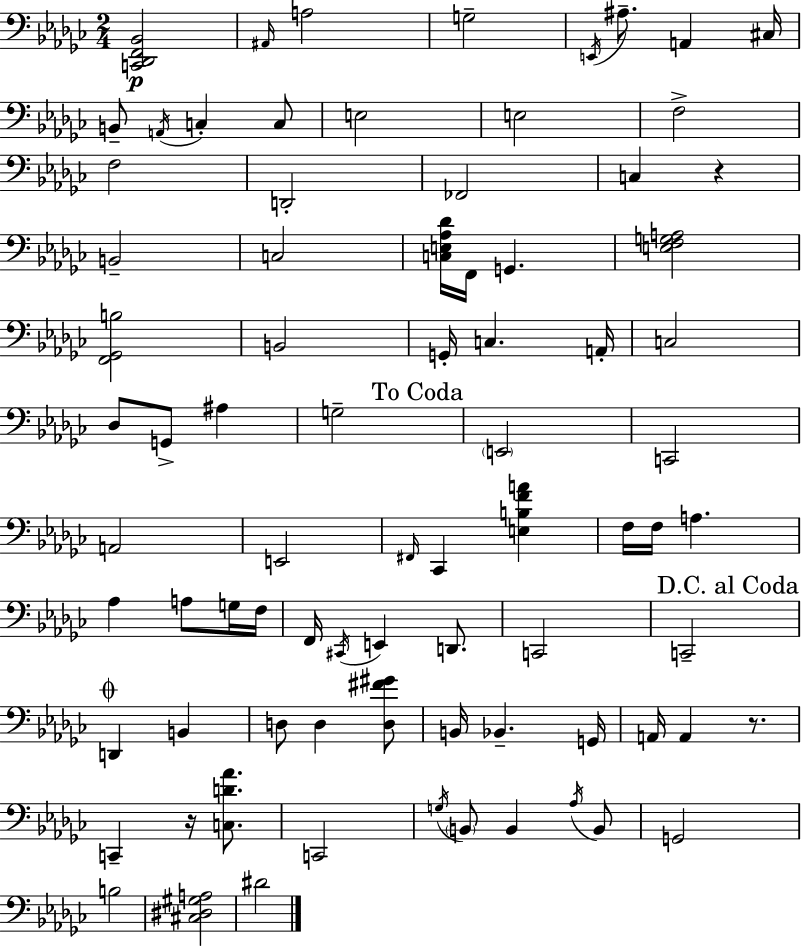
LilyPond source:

{
  \clef bass
  \numericTimeSignature
  \time 2/4
  \key ees \minor
  <c, des, f, bes,>2\p | \grace { ais,16 } a2 | g2-- | \acciaccatura { e,16 } ais8.-- a,4 cis16 | \break b,8-- \acciaccatura { a,16 } c4-. c8 | e2 | e2 | f2-> | \break f2 | d,2-. | fes,2 | c4 r4 | \break b,2-- | c2 | <c e aes des'>16 f,16 g,4. | <e f g a>2 | \break <f, ges, b>2 | b,2 | g,16-. c4. a,16-. | c2 | \break des8 g,8-> ais4 | g2-- | \once \override Score.RehearsalMark.break-visibility = #begin-of-line-invisible \once \override Score.RehearsalMark.self-alignment-X = #RIGHT \mark "To Coda" \parenthesize e,2 | c,2 | \break a,2 | e,2 | \grace { fis,16 } ces,4 <e b f' a'>4 | f16 f16 a4. | \break aes4 a8 g16 f16 | f,16 \acciaccatura { cis,16 } e,4 d,8. | c,2 | c,2-- | \break \once \override Score.RehearsalMark.break-visibility = #begin-of-line-invisible \once \override Score.RehearsalMark.self-alignment-X = #RIGHT \mark "D.C. al Coda" <>^\markup { \musicglyph "scripts.coda" } d,4 b,4 | d8 d4 <d fis' gis'>8 | b,16 bes,4.-- g,16 | a,16 a,4 r8. | \break c,4-- r16 <c d' aes'>8. | c,2 | \acciaccatura { g16 } \parenthesize b,8 b,4 \acciaccatura { aes16 } b,8 | g,2 | \break b2 | <cis dis gis a>2 | dis'2 | \bar "|."
}